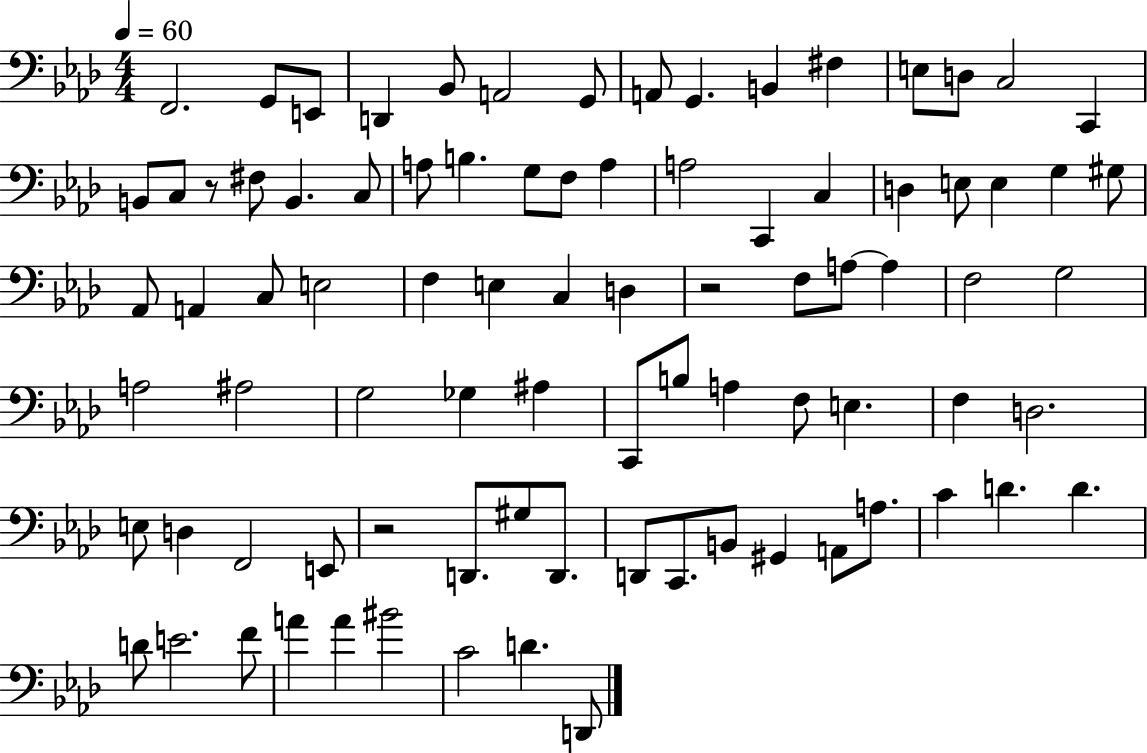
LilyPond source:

{
  \clef bass
  \numericTimeSignature
  \time 4/4
  \key aes \major
  \tempo 4 = 60
  f,2. g,8 e,8 | d,4 bes,8 a,2 g,8 | a,8 g,4. b,4 fis4 | e8 d8 c2 c,4 | \break b,8 c8 r8 fis8 b,4. c8 | a8 b4. g8 f8 a4 | a2 c,4 c4 | d4 e8 e4 g4 gis8 | \break aes,8 a,4 c8 e2 | f4 e4 c4 d4 | r2 f8 a8~ a4 | f2 g2 | \break a2 ais2 | g2 ges4 ais4 | c,8 b8 a4 f8 e4. | f4 d2. | \break e8 d4 f,2 e,8 | r2 d,8. gis8 d,8. | d,8 c,8. b,8 gis,4 a,8 a8. | c'4 d'4. d'4. | \break d'8 e'2. f'8 | a'4 a'4 bis'2 | c'2 d'4. d,8 | \bar "|."
}